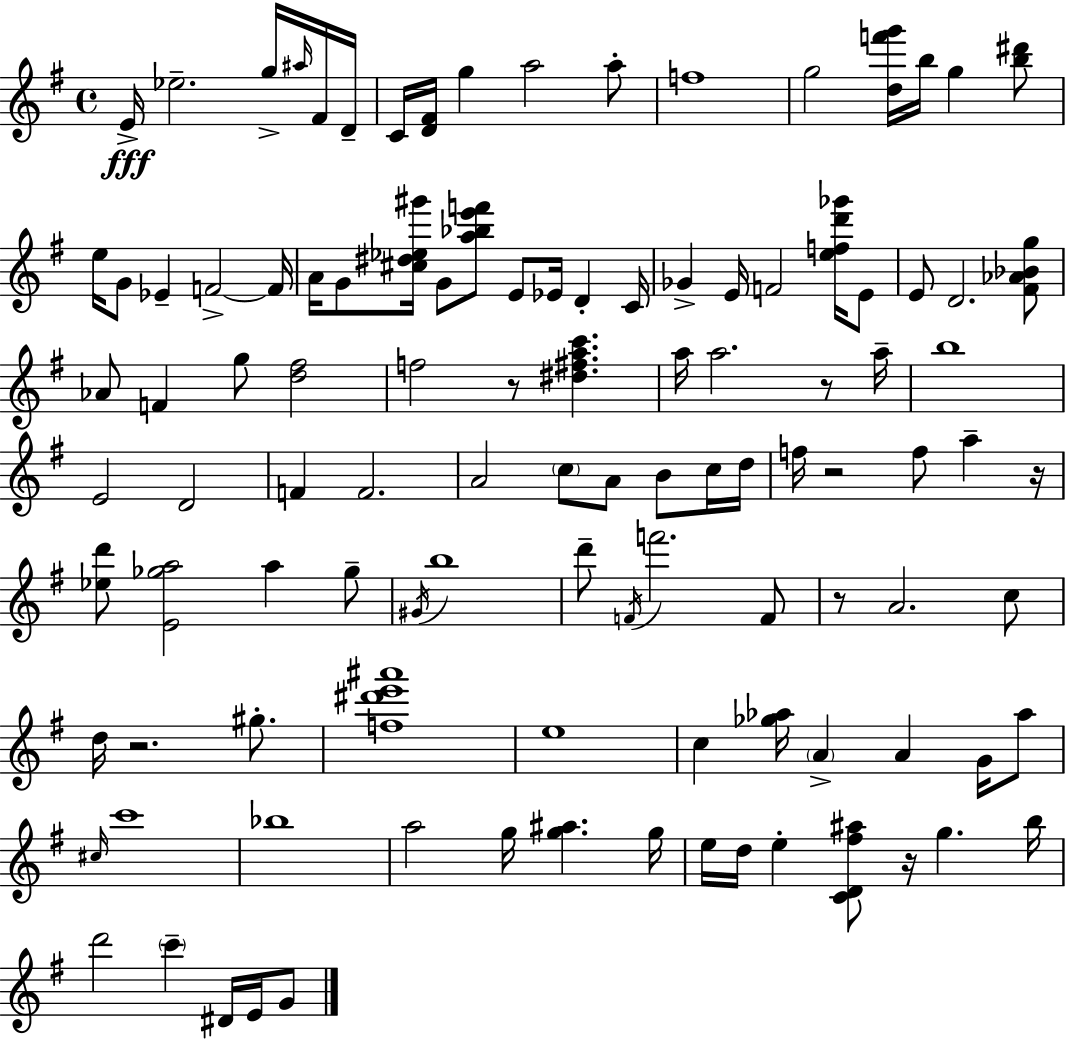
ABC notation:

X:1
T:
M:C
L:1/8
K:G
!fff!!accent!E/2 !tenuto!_e6 !accent!g/2 {^a/2} F/2 !tenuto!D/2 | C/2 [DF]/2 g2 a4 .a | =f8 | g4 [d=f'g']/2 b/2 g2 [b^d'] |
e/2 G !tenuto!_E2 !accent!=F4- =F/2 | A/2 G [^c^d_e^g']/2 =G [a_b=e'=f'] =E _E/2 .=D2 =C/2 | !accent!_G2 E/2 =F4 [e=fd'_g']/2 E | E D6 [F_A_Bg] |
_A =F2 g [d^f]4 | =f4 z [^d^fac']3 | a/2 a6 z !tenuto!a/2 | b8 |
E4 D4 | =F2 =F6 | A4 c A B c/2 d/2 | =f/2 z4 =f !tenuto!a2 z/2 |
[_ed'] [=E_ga]4 a2 !tenuto!_g | {/^G/2} b8 | !tenuto!d' {/=F/2} =f'6 =F | z A6 c |
d/2 z6 .^g3/2 | [=f^d'e'^a']8 | e8 | c2 [_g_a]/2 !accent!=A2 =A2 =G/2 _a |
{^c/2} =c'8 | _b8 | a4 g/2 [g^a]3 g/2 | e/2 d/2 .e2 [CDf^a] z/2 g3 b/2 |
d'4 !tenuto!c'2 ^D/2 E/2 G |]